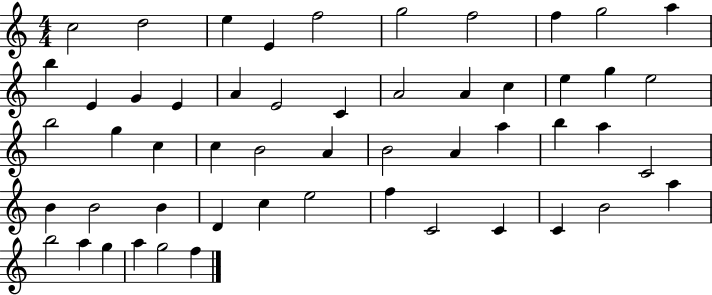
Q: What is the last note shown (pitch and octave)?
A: F5